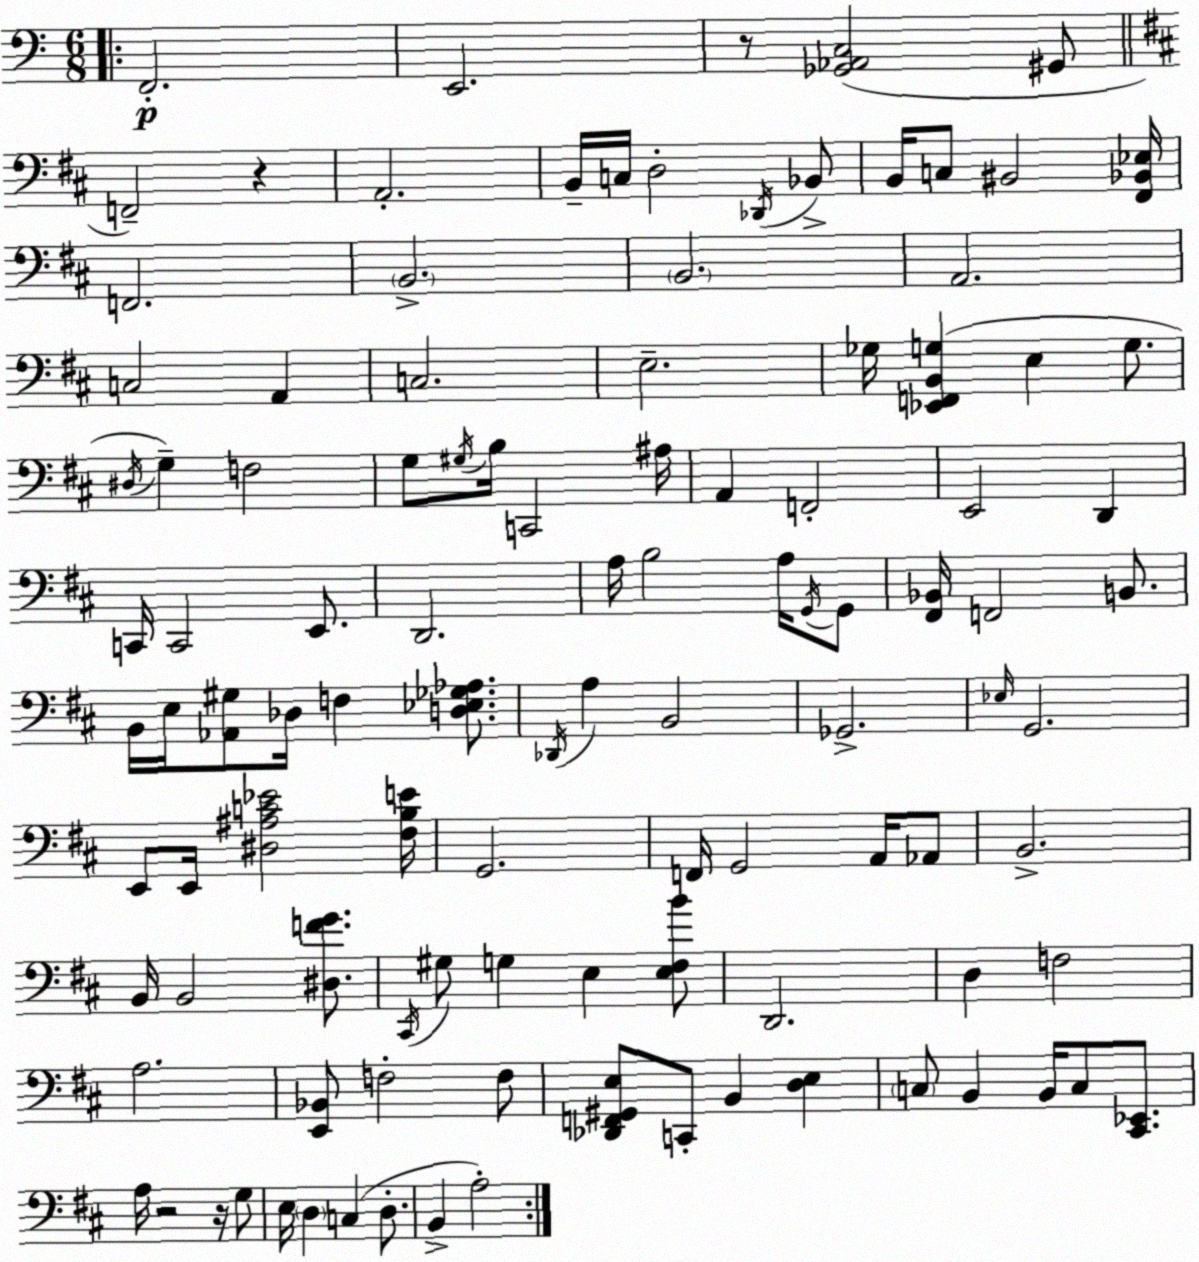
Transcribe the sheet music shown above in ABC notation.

X:1
T:
M:6/8
L:1/8
K:C clef=bass
|: !p!.F,,6 | E,,6 | z ([_G,,_A,,C,]4 ^G,, ||
K:D clef=bass
!tenuto!=F,,4) z2 | .A,,6 | !tenuto!B,,/2 =C,/2 .D,4 {/_D,,/2} !accent!_B,, | B,,/2 =C, ^B,,4 [F,,_B,,_E,]/2 |
=F,,6 | !accent!B,,6 | B,,6 | A,,6 |
=C,4 A,,2 | =C,6 | !tenuto!E,6 | _G,/2 ([_E,,=F,,B,,=G,]2 =E,2 =G,3/2 |
{/^D,/2} !tenuto!G,2) =F,4 | G, {/^G,/2} B,/2 =C,,4 ^A,/2 | A,,2 .=F,,4 | E,,4 D,,2 |
=C,,/2 =C,,4 E,,3/2 | D,,6 | A,/2 B,4 A,/2 {/G,,/2} G,, | [F,,_B,,]/2 =F,,4 =B,,3/2 |
B,,/2 E,/2 [_A,,^G,] _D,/2 =F,2 [=D,_E,_G,_A,]3/2 | {/_D,,/2} A,2 B,,4 | !accent!_G,,6 | {_E,/2} G,,6 |
E,, E,,/2 [^D,^A,=C_E]4 [F,B,=E]/2 | G,,6 | =F,,/2 G,,4 A,,/2 _A,, | !accent!B,,6 |
B,,/2 B,,4 [^D,=FG]3/2 | {/C,,/2} ^G, =G,2 E,2 [E,F,B] | D,,6 | D,2 =F,4 |
A,6 | [E,,_B,,] .=F,4 =F, | [_D,,=F,,^G,,E,] .=C,, B,,2 [=D,E,]2 | =C, B,,2 B,,/2 =C, [^C,,_E,,]3/2 |
A,/2 z4 z/2 G, | E,/2 D,2 (=C,2 .D,3/2 | !accent!B,,2 .A,4) :|